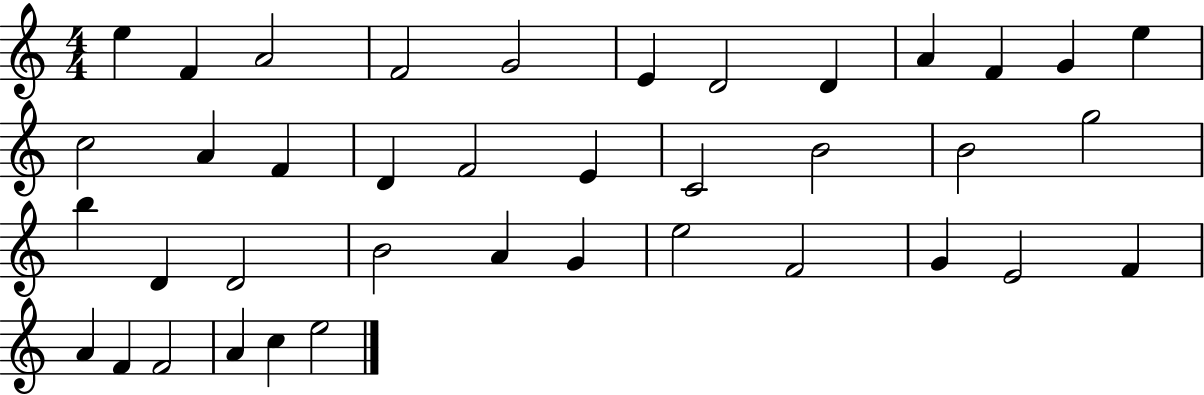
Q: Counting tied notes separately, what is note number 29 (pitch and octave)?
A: E5